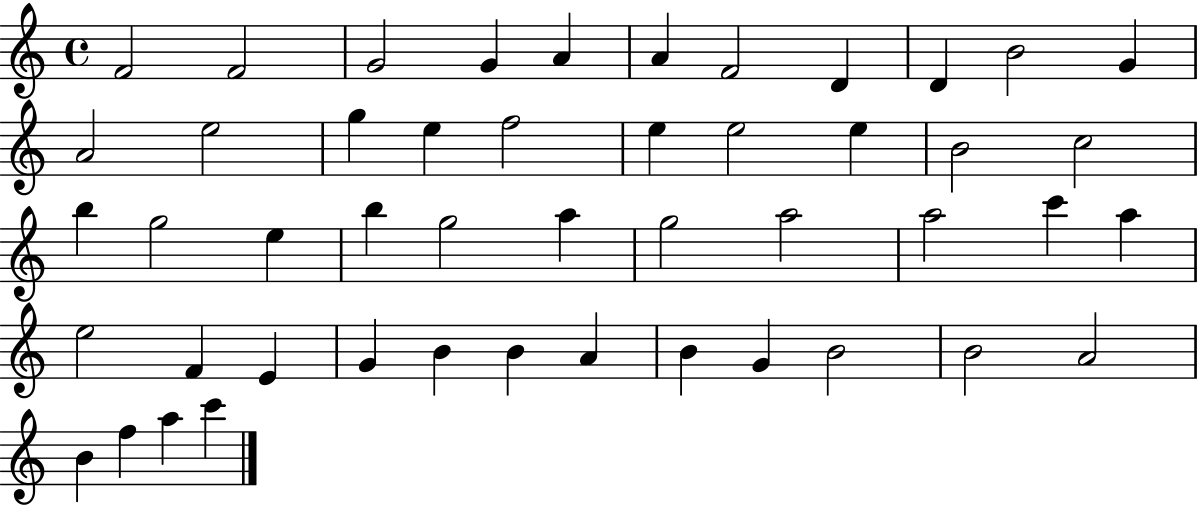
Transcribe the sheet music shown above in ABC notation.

X:1
T:
M:C
L:1/8
K:C
F4 F4 | G4 G2 A2 | A2 F4 D2 | D2 B4 G2 |
A4 e4 | g2 e2 f4 | e2 e4 e2 | B4 c4 |
b2 g4 e2 | b2 g4 a2 | g4 a4 | a4 c'2 a2 |
e4 F2 E2 | G2 B2 B2 A2 | B2 G2 B4 | B4 A4 |
B2 f2 a2 c'2 |]